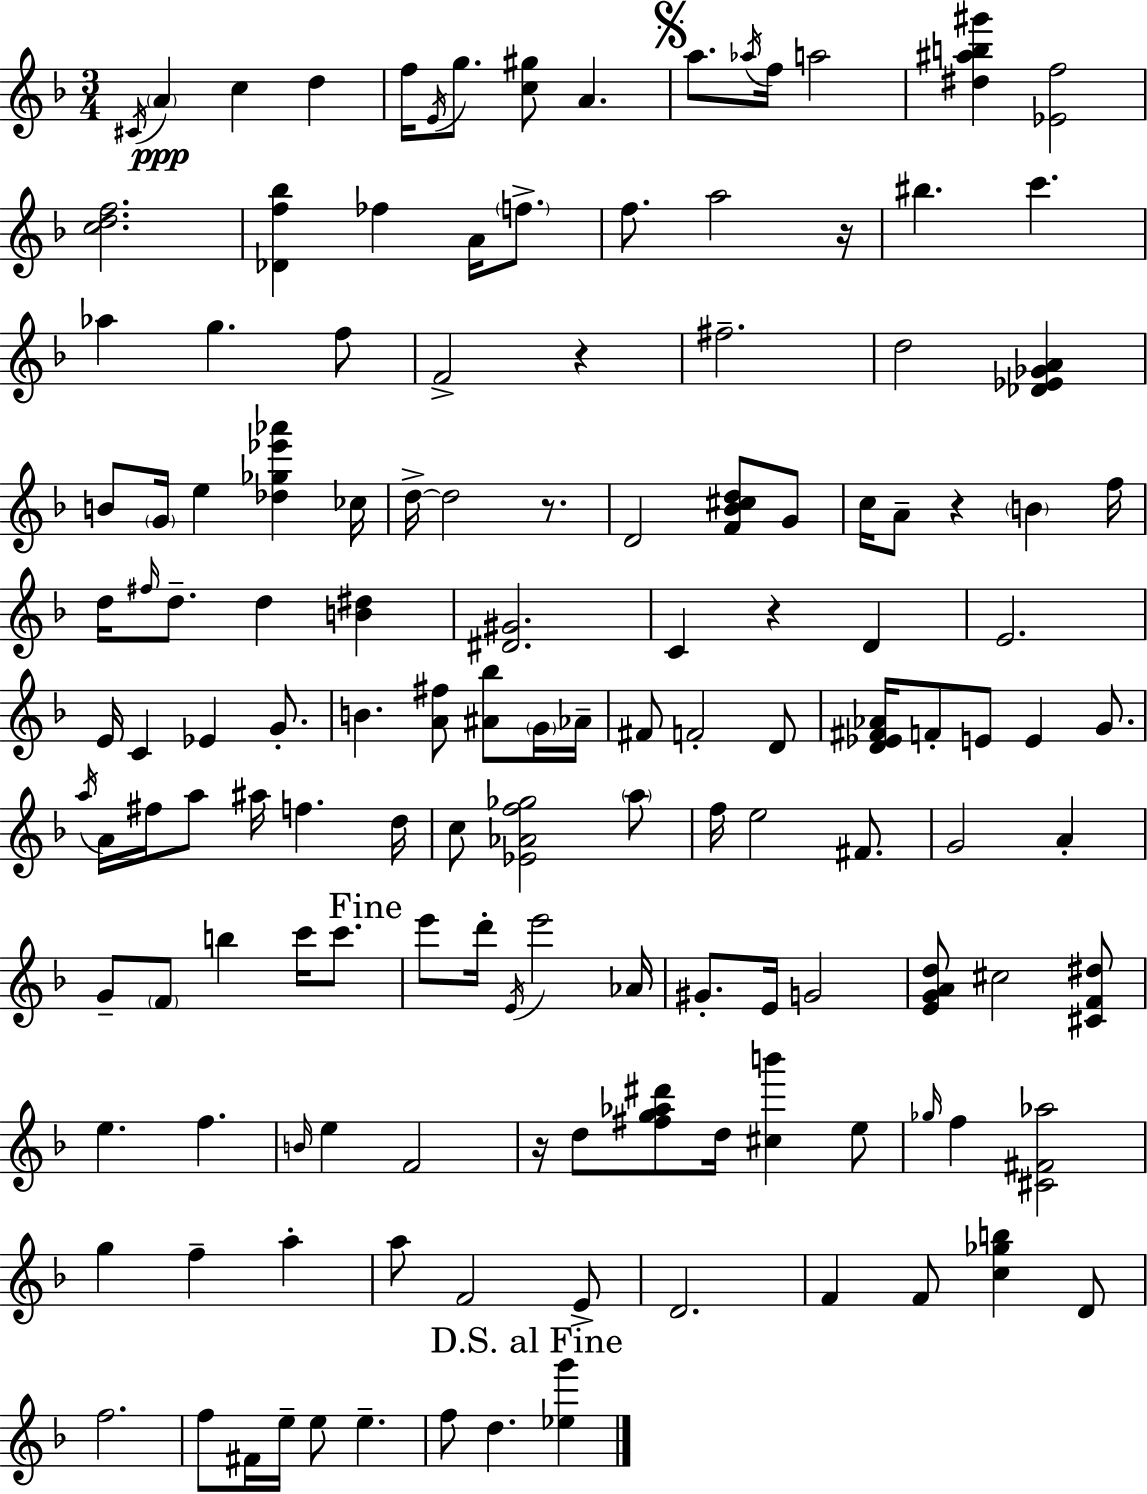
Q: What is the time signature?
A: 3/4